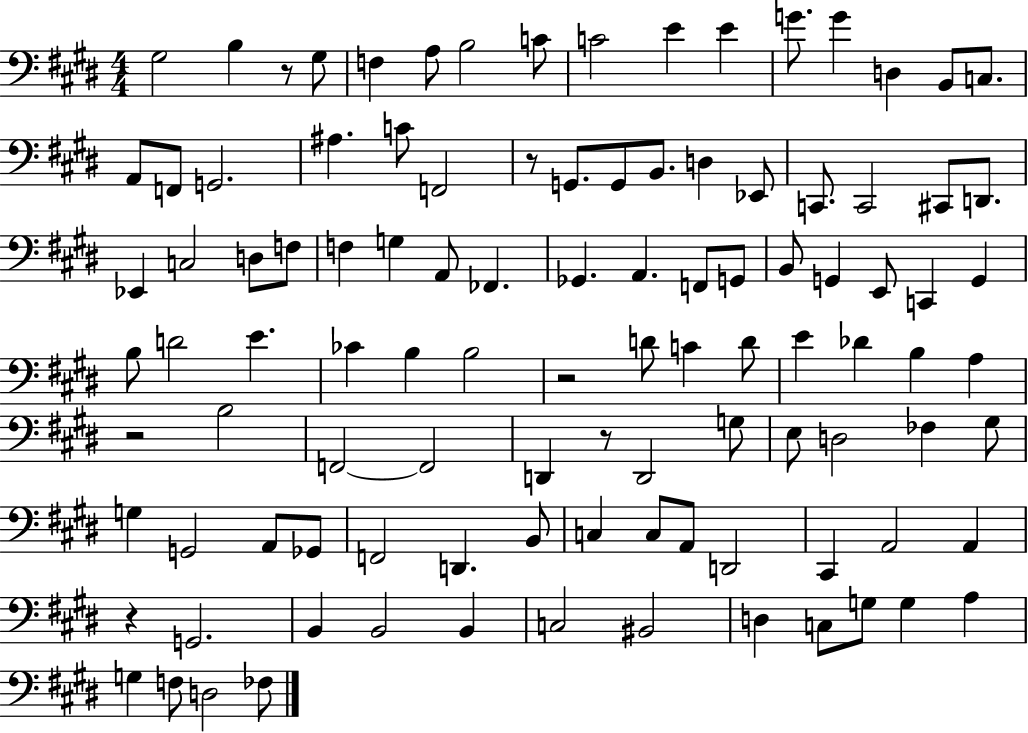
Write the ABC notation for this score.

X:1
T:
M:4/4
L:1/8
K:E clef=bass
G,4 B,2 z G, | =F,2 A, B,4 =C | =C4 E2 E2 | =G3/2 =G2 =D,2 B,, =C,3/2 |
A,, =F,, =G,,6 | ^A,3 =C =F,,4 | z =G,,3/2 =G,, B,,3/2 =D,2 _E,, | =C,,3/2 =C,,4 ^C,, =D,,3/2 |
_E,,2 =C,4 =D, =F, | =F,2 =G,2 A,, _F,,3 | _G,,3 A,,3 =F,, =G,, | B,, =G,,2 E,, =C,,2 =G,,2 |
B, =D4 E3 | _C2 B,2 B,4 | z4 =D =C2 =D | E2 _D2 B,2 A,2 |
z4 B,4 | =F,,4- =F,,4 | =D,,2 z =D,,4 =G, | E, =D,4 _F,2 G, |
=G,2 =G,,4 A,, _G,, | =F,,4 =D,,3 B,, | =C,2 =C, A,, =D,,4 | C,,2 A,,4 A,,2 |
z2 =G,,6 | B,,2 B,,4 B,,2 | =C,4 ^B,,4 | =D,2 =C, =G, =G,2 A,2 |
=G,2 =F, =D,4 _F, |]